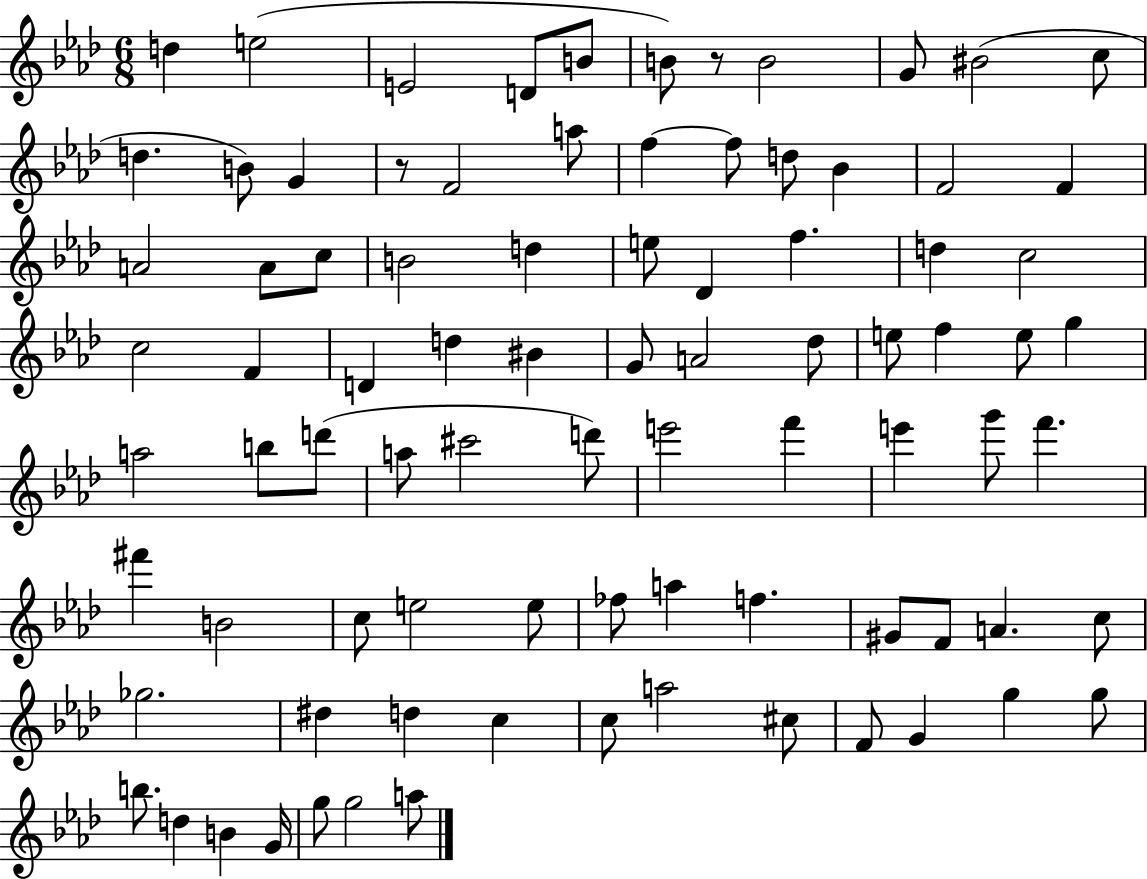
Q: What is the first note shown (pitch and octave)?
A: D5